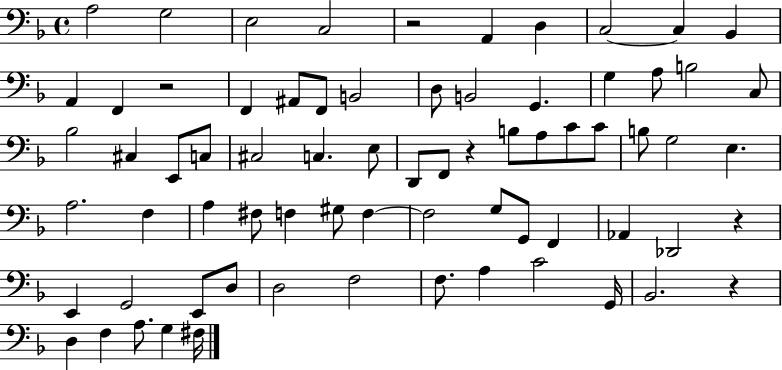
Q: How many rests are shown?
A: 5